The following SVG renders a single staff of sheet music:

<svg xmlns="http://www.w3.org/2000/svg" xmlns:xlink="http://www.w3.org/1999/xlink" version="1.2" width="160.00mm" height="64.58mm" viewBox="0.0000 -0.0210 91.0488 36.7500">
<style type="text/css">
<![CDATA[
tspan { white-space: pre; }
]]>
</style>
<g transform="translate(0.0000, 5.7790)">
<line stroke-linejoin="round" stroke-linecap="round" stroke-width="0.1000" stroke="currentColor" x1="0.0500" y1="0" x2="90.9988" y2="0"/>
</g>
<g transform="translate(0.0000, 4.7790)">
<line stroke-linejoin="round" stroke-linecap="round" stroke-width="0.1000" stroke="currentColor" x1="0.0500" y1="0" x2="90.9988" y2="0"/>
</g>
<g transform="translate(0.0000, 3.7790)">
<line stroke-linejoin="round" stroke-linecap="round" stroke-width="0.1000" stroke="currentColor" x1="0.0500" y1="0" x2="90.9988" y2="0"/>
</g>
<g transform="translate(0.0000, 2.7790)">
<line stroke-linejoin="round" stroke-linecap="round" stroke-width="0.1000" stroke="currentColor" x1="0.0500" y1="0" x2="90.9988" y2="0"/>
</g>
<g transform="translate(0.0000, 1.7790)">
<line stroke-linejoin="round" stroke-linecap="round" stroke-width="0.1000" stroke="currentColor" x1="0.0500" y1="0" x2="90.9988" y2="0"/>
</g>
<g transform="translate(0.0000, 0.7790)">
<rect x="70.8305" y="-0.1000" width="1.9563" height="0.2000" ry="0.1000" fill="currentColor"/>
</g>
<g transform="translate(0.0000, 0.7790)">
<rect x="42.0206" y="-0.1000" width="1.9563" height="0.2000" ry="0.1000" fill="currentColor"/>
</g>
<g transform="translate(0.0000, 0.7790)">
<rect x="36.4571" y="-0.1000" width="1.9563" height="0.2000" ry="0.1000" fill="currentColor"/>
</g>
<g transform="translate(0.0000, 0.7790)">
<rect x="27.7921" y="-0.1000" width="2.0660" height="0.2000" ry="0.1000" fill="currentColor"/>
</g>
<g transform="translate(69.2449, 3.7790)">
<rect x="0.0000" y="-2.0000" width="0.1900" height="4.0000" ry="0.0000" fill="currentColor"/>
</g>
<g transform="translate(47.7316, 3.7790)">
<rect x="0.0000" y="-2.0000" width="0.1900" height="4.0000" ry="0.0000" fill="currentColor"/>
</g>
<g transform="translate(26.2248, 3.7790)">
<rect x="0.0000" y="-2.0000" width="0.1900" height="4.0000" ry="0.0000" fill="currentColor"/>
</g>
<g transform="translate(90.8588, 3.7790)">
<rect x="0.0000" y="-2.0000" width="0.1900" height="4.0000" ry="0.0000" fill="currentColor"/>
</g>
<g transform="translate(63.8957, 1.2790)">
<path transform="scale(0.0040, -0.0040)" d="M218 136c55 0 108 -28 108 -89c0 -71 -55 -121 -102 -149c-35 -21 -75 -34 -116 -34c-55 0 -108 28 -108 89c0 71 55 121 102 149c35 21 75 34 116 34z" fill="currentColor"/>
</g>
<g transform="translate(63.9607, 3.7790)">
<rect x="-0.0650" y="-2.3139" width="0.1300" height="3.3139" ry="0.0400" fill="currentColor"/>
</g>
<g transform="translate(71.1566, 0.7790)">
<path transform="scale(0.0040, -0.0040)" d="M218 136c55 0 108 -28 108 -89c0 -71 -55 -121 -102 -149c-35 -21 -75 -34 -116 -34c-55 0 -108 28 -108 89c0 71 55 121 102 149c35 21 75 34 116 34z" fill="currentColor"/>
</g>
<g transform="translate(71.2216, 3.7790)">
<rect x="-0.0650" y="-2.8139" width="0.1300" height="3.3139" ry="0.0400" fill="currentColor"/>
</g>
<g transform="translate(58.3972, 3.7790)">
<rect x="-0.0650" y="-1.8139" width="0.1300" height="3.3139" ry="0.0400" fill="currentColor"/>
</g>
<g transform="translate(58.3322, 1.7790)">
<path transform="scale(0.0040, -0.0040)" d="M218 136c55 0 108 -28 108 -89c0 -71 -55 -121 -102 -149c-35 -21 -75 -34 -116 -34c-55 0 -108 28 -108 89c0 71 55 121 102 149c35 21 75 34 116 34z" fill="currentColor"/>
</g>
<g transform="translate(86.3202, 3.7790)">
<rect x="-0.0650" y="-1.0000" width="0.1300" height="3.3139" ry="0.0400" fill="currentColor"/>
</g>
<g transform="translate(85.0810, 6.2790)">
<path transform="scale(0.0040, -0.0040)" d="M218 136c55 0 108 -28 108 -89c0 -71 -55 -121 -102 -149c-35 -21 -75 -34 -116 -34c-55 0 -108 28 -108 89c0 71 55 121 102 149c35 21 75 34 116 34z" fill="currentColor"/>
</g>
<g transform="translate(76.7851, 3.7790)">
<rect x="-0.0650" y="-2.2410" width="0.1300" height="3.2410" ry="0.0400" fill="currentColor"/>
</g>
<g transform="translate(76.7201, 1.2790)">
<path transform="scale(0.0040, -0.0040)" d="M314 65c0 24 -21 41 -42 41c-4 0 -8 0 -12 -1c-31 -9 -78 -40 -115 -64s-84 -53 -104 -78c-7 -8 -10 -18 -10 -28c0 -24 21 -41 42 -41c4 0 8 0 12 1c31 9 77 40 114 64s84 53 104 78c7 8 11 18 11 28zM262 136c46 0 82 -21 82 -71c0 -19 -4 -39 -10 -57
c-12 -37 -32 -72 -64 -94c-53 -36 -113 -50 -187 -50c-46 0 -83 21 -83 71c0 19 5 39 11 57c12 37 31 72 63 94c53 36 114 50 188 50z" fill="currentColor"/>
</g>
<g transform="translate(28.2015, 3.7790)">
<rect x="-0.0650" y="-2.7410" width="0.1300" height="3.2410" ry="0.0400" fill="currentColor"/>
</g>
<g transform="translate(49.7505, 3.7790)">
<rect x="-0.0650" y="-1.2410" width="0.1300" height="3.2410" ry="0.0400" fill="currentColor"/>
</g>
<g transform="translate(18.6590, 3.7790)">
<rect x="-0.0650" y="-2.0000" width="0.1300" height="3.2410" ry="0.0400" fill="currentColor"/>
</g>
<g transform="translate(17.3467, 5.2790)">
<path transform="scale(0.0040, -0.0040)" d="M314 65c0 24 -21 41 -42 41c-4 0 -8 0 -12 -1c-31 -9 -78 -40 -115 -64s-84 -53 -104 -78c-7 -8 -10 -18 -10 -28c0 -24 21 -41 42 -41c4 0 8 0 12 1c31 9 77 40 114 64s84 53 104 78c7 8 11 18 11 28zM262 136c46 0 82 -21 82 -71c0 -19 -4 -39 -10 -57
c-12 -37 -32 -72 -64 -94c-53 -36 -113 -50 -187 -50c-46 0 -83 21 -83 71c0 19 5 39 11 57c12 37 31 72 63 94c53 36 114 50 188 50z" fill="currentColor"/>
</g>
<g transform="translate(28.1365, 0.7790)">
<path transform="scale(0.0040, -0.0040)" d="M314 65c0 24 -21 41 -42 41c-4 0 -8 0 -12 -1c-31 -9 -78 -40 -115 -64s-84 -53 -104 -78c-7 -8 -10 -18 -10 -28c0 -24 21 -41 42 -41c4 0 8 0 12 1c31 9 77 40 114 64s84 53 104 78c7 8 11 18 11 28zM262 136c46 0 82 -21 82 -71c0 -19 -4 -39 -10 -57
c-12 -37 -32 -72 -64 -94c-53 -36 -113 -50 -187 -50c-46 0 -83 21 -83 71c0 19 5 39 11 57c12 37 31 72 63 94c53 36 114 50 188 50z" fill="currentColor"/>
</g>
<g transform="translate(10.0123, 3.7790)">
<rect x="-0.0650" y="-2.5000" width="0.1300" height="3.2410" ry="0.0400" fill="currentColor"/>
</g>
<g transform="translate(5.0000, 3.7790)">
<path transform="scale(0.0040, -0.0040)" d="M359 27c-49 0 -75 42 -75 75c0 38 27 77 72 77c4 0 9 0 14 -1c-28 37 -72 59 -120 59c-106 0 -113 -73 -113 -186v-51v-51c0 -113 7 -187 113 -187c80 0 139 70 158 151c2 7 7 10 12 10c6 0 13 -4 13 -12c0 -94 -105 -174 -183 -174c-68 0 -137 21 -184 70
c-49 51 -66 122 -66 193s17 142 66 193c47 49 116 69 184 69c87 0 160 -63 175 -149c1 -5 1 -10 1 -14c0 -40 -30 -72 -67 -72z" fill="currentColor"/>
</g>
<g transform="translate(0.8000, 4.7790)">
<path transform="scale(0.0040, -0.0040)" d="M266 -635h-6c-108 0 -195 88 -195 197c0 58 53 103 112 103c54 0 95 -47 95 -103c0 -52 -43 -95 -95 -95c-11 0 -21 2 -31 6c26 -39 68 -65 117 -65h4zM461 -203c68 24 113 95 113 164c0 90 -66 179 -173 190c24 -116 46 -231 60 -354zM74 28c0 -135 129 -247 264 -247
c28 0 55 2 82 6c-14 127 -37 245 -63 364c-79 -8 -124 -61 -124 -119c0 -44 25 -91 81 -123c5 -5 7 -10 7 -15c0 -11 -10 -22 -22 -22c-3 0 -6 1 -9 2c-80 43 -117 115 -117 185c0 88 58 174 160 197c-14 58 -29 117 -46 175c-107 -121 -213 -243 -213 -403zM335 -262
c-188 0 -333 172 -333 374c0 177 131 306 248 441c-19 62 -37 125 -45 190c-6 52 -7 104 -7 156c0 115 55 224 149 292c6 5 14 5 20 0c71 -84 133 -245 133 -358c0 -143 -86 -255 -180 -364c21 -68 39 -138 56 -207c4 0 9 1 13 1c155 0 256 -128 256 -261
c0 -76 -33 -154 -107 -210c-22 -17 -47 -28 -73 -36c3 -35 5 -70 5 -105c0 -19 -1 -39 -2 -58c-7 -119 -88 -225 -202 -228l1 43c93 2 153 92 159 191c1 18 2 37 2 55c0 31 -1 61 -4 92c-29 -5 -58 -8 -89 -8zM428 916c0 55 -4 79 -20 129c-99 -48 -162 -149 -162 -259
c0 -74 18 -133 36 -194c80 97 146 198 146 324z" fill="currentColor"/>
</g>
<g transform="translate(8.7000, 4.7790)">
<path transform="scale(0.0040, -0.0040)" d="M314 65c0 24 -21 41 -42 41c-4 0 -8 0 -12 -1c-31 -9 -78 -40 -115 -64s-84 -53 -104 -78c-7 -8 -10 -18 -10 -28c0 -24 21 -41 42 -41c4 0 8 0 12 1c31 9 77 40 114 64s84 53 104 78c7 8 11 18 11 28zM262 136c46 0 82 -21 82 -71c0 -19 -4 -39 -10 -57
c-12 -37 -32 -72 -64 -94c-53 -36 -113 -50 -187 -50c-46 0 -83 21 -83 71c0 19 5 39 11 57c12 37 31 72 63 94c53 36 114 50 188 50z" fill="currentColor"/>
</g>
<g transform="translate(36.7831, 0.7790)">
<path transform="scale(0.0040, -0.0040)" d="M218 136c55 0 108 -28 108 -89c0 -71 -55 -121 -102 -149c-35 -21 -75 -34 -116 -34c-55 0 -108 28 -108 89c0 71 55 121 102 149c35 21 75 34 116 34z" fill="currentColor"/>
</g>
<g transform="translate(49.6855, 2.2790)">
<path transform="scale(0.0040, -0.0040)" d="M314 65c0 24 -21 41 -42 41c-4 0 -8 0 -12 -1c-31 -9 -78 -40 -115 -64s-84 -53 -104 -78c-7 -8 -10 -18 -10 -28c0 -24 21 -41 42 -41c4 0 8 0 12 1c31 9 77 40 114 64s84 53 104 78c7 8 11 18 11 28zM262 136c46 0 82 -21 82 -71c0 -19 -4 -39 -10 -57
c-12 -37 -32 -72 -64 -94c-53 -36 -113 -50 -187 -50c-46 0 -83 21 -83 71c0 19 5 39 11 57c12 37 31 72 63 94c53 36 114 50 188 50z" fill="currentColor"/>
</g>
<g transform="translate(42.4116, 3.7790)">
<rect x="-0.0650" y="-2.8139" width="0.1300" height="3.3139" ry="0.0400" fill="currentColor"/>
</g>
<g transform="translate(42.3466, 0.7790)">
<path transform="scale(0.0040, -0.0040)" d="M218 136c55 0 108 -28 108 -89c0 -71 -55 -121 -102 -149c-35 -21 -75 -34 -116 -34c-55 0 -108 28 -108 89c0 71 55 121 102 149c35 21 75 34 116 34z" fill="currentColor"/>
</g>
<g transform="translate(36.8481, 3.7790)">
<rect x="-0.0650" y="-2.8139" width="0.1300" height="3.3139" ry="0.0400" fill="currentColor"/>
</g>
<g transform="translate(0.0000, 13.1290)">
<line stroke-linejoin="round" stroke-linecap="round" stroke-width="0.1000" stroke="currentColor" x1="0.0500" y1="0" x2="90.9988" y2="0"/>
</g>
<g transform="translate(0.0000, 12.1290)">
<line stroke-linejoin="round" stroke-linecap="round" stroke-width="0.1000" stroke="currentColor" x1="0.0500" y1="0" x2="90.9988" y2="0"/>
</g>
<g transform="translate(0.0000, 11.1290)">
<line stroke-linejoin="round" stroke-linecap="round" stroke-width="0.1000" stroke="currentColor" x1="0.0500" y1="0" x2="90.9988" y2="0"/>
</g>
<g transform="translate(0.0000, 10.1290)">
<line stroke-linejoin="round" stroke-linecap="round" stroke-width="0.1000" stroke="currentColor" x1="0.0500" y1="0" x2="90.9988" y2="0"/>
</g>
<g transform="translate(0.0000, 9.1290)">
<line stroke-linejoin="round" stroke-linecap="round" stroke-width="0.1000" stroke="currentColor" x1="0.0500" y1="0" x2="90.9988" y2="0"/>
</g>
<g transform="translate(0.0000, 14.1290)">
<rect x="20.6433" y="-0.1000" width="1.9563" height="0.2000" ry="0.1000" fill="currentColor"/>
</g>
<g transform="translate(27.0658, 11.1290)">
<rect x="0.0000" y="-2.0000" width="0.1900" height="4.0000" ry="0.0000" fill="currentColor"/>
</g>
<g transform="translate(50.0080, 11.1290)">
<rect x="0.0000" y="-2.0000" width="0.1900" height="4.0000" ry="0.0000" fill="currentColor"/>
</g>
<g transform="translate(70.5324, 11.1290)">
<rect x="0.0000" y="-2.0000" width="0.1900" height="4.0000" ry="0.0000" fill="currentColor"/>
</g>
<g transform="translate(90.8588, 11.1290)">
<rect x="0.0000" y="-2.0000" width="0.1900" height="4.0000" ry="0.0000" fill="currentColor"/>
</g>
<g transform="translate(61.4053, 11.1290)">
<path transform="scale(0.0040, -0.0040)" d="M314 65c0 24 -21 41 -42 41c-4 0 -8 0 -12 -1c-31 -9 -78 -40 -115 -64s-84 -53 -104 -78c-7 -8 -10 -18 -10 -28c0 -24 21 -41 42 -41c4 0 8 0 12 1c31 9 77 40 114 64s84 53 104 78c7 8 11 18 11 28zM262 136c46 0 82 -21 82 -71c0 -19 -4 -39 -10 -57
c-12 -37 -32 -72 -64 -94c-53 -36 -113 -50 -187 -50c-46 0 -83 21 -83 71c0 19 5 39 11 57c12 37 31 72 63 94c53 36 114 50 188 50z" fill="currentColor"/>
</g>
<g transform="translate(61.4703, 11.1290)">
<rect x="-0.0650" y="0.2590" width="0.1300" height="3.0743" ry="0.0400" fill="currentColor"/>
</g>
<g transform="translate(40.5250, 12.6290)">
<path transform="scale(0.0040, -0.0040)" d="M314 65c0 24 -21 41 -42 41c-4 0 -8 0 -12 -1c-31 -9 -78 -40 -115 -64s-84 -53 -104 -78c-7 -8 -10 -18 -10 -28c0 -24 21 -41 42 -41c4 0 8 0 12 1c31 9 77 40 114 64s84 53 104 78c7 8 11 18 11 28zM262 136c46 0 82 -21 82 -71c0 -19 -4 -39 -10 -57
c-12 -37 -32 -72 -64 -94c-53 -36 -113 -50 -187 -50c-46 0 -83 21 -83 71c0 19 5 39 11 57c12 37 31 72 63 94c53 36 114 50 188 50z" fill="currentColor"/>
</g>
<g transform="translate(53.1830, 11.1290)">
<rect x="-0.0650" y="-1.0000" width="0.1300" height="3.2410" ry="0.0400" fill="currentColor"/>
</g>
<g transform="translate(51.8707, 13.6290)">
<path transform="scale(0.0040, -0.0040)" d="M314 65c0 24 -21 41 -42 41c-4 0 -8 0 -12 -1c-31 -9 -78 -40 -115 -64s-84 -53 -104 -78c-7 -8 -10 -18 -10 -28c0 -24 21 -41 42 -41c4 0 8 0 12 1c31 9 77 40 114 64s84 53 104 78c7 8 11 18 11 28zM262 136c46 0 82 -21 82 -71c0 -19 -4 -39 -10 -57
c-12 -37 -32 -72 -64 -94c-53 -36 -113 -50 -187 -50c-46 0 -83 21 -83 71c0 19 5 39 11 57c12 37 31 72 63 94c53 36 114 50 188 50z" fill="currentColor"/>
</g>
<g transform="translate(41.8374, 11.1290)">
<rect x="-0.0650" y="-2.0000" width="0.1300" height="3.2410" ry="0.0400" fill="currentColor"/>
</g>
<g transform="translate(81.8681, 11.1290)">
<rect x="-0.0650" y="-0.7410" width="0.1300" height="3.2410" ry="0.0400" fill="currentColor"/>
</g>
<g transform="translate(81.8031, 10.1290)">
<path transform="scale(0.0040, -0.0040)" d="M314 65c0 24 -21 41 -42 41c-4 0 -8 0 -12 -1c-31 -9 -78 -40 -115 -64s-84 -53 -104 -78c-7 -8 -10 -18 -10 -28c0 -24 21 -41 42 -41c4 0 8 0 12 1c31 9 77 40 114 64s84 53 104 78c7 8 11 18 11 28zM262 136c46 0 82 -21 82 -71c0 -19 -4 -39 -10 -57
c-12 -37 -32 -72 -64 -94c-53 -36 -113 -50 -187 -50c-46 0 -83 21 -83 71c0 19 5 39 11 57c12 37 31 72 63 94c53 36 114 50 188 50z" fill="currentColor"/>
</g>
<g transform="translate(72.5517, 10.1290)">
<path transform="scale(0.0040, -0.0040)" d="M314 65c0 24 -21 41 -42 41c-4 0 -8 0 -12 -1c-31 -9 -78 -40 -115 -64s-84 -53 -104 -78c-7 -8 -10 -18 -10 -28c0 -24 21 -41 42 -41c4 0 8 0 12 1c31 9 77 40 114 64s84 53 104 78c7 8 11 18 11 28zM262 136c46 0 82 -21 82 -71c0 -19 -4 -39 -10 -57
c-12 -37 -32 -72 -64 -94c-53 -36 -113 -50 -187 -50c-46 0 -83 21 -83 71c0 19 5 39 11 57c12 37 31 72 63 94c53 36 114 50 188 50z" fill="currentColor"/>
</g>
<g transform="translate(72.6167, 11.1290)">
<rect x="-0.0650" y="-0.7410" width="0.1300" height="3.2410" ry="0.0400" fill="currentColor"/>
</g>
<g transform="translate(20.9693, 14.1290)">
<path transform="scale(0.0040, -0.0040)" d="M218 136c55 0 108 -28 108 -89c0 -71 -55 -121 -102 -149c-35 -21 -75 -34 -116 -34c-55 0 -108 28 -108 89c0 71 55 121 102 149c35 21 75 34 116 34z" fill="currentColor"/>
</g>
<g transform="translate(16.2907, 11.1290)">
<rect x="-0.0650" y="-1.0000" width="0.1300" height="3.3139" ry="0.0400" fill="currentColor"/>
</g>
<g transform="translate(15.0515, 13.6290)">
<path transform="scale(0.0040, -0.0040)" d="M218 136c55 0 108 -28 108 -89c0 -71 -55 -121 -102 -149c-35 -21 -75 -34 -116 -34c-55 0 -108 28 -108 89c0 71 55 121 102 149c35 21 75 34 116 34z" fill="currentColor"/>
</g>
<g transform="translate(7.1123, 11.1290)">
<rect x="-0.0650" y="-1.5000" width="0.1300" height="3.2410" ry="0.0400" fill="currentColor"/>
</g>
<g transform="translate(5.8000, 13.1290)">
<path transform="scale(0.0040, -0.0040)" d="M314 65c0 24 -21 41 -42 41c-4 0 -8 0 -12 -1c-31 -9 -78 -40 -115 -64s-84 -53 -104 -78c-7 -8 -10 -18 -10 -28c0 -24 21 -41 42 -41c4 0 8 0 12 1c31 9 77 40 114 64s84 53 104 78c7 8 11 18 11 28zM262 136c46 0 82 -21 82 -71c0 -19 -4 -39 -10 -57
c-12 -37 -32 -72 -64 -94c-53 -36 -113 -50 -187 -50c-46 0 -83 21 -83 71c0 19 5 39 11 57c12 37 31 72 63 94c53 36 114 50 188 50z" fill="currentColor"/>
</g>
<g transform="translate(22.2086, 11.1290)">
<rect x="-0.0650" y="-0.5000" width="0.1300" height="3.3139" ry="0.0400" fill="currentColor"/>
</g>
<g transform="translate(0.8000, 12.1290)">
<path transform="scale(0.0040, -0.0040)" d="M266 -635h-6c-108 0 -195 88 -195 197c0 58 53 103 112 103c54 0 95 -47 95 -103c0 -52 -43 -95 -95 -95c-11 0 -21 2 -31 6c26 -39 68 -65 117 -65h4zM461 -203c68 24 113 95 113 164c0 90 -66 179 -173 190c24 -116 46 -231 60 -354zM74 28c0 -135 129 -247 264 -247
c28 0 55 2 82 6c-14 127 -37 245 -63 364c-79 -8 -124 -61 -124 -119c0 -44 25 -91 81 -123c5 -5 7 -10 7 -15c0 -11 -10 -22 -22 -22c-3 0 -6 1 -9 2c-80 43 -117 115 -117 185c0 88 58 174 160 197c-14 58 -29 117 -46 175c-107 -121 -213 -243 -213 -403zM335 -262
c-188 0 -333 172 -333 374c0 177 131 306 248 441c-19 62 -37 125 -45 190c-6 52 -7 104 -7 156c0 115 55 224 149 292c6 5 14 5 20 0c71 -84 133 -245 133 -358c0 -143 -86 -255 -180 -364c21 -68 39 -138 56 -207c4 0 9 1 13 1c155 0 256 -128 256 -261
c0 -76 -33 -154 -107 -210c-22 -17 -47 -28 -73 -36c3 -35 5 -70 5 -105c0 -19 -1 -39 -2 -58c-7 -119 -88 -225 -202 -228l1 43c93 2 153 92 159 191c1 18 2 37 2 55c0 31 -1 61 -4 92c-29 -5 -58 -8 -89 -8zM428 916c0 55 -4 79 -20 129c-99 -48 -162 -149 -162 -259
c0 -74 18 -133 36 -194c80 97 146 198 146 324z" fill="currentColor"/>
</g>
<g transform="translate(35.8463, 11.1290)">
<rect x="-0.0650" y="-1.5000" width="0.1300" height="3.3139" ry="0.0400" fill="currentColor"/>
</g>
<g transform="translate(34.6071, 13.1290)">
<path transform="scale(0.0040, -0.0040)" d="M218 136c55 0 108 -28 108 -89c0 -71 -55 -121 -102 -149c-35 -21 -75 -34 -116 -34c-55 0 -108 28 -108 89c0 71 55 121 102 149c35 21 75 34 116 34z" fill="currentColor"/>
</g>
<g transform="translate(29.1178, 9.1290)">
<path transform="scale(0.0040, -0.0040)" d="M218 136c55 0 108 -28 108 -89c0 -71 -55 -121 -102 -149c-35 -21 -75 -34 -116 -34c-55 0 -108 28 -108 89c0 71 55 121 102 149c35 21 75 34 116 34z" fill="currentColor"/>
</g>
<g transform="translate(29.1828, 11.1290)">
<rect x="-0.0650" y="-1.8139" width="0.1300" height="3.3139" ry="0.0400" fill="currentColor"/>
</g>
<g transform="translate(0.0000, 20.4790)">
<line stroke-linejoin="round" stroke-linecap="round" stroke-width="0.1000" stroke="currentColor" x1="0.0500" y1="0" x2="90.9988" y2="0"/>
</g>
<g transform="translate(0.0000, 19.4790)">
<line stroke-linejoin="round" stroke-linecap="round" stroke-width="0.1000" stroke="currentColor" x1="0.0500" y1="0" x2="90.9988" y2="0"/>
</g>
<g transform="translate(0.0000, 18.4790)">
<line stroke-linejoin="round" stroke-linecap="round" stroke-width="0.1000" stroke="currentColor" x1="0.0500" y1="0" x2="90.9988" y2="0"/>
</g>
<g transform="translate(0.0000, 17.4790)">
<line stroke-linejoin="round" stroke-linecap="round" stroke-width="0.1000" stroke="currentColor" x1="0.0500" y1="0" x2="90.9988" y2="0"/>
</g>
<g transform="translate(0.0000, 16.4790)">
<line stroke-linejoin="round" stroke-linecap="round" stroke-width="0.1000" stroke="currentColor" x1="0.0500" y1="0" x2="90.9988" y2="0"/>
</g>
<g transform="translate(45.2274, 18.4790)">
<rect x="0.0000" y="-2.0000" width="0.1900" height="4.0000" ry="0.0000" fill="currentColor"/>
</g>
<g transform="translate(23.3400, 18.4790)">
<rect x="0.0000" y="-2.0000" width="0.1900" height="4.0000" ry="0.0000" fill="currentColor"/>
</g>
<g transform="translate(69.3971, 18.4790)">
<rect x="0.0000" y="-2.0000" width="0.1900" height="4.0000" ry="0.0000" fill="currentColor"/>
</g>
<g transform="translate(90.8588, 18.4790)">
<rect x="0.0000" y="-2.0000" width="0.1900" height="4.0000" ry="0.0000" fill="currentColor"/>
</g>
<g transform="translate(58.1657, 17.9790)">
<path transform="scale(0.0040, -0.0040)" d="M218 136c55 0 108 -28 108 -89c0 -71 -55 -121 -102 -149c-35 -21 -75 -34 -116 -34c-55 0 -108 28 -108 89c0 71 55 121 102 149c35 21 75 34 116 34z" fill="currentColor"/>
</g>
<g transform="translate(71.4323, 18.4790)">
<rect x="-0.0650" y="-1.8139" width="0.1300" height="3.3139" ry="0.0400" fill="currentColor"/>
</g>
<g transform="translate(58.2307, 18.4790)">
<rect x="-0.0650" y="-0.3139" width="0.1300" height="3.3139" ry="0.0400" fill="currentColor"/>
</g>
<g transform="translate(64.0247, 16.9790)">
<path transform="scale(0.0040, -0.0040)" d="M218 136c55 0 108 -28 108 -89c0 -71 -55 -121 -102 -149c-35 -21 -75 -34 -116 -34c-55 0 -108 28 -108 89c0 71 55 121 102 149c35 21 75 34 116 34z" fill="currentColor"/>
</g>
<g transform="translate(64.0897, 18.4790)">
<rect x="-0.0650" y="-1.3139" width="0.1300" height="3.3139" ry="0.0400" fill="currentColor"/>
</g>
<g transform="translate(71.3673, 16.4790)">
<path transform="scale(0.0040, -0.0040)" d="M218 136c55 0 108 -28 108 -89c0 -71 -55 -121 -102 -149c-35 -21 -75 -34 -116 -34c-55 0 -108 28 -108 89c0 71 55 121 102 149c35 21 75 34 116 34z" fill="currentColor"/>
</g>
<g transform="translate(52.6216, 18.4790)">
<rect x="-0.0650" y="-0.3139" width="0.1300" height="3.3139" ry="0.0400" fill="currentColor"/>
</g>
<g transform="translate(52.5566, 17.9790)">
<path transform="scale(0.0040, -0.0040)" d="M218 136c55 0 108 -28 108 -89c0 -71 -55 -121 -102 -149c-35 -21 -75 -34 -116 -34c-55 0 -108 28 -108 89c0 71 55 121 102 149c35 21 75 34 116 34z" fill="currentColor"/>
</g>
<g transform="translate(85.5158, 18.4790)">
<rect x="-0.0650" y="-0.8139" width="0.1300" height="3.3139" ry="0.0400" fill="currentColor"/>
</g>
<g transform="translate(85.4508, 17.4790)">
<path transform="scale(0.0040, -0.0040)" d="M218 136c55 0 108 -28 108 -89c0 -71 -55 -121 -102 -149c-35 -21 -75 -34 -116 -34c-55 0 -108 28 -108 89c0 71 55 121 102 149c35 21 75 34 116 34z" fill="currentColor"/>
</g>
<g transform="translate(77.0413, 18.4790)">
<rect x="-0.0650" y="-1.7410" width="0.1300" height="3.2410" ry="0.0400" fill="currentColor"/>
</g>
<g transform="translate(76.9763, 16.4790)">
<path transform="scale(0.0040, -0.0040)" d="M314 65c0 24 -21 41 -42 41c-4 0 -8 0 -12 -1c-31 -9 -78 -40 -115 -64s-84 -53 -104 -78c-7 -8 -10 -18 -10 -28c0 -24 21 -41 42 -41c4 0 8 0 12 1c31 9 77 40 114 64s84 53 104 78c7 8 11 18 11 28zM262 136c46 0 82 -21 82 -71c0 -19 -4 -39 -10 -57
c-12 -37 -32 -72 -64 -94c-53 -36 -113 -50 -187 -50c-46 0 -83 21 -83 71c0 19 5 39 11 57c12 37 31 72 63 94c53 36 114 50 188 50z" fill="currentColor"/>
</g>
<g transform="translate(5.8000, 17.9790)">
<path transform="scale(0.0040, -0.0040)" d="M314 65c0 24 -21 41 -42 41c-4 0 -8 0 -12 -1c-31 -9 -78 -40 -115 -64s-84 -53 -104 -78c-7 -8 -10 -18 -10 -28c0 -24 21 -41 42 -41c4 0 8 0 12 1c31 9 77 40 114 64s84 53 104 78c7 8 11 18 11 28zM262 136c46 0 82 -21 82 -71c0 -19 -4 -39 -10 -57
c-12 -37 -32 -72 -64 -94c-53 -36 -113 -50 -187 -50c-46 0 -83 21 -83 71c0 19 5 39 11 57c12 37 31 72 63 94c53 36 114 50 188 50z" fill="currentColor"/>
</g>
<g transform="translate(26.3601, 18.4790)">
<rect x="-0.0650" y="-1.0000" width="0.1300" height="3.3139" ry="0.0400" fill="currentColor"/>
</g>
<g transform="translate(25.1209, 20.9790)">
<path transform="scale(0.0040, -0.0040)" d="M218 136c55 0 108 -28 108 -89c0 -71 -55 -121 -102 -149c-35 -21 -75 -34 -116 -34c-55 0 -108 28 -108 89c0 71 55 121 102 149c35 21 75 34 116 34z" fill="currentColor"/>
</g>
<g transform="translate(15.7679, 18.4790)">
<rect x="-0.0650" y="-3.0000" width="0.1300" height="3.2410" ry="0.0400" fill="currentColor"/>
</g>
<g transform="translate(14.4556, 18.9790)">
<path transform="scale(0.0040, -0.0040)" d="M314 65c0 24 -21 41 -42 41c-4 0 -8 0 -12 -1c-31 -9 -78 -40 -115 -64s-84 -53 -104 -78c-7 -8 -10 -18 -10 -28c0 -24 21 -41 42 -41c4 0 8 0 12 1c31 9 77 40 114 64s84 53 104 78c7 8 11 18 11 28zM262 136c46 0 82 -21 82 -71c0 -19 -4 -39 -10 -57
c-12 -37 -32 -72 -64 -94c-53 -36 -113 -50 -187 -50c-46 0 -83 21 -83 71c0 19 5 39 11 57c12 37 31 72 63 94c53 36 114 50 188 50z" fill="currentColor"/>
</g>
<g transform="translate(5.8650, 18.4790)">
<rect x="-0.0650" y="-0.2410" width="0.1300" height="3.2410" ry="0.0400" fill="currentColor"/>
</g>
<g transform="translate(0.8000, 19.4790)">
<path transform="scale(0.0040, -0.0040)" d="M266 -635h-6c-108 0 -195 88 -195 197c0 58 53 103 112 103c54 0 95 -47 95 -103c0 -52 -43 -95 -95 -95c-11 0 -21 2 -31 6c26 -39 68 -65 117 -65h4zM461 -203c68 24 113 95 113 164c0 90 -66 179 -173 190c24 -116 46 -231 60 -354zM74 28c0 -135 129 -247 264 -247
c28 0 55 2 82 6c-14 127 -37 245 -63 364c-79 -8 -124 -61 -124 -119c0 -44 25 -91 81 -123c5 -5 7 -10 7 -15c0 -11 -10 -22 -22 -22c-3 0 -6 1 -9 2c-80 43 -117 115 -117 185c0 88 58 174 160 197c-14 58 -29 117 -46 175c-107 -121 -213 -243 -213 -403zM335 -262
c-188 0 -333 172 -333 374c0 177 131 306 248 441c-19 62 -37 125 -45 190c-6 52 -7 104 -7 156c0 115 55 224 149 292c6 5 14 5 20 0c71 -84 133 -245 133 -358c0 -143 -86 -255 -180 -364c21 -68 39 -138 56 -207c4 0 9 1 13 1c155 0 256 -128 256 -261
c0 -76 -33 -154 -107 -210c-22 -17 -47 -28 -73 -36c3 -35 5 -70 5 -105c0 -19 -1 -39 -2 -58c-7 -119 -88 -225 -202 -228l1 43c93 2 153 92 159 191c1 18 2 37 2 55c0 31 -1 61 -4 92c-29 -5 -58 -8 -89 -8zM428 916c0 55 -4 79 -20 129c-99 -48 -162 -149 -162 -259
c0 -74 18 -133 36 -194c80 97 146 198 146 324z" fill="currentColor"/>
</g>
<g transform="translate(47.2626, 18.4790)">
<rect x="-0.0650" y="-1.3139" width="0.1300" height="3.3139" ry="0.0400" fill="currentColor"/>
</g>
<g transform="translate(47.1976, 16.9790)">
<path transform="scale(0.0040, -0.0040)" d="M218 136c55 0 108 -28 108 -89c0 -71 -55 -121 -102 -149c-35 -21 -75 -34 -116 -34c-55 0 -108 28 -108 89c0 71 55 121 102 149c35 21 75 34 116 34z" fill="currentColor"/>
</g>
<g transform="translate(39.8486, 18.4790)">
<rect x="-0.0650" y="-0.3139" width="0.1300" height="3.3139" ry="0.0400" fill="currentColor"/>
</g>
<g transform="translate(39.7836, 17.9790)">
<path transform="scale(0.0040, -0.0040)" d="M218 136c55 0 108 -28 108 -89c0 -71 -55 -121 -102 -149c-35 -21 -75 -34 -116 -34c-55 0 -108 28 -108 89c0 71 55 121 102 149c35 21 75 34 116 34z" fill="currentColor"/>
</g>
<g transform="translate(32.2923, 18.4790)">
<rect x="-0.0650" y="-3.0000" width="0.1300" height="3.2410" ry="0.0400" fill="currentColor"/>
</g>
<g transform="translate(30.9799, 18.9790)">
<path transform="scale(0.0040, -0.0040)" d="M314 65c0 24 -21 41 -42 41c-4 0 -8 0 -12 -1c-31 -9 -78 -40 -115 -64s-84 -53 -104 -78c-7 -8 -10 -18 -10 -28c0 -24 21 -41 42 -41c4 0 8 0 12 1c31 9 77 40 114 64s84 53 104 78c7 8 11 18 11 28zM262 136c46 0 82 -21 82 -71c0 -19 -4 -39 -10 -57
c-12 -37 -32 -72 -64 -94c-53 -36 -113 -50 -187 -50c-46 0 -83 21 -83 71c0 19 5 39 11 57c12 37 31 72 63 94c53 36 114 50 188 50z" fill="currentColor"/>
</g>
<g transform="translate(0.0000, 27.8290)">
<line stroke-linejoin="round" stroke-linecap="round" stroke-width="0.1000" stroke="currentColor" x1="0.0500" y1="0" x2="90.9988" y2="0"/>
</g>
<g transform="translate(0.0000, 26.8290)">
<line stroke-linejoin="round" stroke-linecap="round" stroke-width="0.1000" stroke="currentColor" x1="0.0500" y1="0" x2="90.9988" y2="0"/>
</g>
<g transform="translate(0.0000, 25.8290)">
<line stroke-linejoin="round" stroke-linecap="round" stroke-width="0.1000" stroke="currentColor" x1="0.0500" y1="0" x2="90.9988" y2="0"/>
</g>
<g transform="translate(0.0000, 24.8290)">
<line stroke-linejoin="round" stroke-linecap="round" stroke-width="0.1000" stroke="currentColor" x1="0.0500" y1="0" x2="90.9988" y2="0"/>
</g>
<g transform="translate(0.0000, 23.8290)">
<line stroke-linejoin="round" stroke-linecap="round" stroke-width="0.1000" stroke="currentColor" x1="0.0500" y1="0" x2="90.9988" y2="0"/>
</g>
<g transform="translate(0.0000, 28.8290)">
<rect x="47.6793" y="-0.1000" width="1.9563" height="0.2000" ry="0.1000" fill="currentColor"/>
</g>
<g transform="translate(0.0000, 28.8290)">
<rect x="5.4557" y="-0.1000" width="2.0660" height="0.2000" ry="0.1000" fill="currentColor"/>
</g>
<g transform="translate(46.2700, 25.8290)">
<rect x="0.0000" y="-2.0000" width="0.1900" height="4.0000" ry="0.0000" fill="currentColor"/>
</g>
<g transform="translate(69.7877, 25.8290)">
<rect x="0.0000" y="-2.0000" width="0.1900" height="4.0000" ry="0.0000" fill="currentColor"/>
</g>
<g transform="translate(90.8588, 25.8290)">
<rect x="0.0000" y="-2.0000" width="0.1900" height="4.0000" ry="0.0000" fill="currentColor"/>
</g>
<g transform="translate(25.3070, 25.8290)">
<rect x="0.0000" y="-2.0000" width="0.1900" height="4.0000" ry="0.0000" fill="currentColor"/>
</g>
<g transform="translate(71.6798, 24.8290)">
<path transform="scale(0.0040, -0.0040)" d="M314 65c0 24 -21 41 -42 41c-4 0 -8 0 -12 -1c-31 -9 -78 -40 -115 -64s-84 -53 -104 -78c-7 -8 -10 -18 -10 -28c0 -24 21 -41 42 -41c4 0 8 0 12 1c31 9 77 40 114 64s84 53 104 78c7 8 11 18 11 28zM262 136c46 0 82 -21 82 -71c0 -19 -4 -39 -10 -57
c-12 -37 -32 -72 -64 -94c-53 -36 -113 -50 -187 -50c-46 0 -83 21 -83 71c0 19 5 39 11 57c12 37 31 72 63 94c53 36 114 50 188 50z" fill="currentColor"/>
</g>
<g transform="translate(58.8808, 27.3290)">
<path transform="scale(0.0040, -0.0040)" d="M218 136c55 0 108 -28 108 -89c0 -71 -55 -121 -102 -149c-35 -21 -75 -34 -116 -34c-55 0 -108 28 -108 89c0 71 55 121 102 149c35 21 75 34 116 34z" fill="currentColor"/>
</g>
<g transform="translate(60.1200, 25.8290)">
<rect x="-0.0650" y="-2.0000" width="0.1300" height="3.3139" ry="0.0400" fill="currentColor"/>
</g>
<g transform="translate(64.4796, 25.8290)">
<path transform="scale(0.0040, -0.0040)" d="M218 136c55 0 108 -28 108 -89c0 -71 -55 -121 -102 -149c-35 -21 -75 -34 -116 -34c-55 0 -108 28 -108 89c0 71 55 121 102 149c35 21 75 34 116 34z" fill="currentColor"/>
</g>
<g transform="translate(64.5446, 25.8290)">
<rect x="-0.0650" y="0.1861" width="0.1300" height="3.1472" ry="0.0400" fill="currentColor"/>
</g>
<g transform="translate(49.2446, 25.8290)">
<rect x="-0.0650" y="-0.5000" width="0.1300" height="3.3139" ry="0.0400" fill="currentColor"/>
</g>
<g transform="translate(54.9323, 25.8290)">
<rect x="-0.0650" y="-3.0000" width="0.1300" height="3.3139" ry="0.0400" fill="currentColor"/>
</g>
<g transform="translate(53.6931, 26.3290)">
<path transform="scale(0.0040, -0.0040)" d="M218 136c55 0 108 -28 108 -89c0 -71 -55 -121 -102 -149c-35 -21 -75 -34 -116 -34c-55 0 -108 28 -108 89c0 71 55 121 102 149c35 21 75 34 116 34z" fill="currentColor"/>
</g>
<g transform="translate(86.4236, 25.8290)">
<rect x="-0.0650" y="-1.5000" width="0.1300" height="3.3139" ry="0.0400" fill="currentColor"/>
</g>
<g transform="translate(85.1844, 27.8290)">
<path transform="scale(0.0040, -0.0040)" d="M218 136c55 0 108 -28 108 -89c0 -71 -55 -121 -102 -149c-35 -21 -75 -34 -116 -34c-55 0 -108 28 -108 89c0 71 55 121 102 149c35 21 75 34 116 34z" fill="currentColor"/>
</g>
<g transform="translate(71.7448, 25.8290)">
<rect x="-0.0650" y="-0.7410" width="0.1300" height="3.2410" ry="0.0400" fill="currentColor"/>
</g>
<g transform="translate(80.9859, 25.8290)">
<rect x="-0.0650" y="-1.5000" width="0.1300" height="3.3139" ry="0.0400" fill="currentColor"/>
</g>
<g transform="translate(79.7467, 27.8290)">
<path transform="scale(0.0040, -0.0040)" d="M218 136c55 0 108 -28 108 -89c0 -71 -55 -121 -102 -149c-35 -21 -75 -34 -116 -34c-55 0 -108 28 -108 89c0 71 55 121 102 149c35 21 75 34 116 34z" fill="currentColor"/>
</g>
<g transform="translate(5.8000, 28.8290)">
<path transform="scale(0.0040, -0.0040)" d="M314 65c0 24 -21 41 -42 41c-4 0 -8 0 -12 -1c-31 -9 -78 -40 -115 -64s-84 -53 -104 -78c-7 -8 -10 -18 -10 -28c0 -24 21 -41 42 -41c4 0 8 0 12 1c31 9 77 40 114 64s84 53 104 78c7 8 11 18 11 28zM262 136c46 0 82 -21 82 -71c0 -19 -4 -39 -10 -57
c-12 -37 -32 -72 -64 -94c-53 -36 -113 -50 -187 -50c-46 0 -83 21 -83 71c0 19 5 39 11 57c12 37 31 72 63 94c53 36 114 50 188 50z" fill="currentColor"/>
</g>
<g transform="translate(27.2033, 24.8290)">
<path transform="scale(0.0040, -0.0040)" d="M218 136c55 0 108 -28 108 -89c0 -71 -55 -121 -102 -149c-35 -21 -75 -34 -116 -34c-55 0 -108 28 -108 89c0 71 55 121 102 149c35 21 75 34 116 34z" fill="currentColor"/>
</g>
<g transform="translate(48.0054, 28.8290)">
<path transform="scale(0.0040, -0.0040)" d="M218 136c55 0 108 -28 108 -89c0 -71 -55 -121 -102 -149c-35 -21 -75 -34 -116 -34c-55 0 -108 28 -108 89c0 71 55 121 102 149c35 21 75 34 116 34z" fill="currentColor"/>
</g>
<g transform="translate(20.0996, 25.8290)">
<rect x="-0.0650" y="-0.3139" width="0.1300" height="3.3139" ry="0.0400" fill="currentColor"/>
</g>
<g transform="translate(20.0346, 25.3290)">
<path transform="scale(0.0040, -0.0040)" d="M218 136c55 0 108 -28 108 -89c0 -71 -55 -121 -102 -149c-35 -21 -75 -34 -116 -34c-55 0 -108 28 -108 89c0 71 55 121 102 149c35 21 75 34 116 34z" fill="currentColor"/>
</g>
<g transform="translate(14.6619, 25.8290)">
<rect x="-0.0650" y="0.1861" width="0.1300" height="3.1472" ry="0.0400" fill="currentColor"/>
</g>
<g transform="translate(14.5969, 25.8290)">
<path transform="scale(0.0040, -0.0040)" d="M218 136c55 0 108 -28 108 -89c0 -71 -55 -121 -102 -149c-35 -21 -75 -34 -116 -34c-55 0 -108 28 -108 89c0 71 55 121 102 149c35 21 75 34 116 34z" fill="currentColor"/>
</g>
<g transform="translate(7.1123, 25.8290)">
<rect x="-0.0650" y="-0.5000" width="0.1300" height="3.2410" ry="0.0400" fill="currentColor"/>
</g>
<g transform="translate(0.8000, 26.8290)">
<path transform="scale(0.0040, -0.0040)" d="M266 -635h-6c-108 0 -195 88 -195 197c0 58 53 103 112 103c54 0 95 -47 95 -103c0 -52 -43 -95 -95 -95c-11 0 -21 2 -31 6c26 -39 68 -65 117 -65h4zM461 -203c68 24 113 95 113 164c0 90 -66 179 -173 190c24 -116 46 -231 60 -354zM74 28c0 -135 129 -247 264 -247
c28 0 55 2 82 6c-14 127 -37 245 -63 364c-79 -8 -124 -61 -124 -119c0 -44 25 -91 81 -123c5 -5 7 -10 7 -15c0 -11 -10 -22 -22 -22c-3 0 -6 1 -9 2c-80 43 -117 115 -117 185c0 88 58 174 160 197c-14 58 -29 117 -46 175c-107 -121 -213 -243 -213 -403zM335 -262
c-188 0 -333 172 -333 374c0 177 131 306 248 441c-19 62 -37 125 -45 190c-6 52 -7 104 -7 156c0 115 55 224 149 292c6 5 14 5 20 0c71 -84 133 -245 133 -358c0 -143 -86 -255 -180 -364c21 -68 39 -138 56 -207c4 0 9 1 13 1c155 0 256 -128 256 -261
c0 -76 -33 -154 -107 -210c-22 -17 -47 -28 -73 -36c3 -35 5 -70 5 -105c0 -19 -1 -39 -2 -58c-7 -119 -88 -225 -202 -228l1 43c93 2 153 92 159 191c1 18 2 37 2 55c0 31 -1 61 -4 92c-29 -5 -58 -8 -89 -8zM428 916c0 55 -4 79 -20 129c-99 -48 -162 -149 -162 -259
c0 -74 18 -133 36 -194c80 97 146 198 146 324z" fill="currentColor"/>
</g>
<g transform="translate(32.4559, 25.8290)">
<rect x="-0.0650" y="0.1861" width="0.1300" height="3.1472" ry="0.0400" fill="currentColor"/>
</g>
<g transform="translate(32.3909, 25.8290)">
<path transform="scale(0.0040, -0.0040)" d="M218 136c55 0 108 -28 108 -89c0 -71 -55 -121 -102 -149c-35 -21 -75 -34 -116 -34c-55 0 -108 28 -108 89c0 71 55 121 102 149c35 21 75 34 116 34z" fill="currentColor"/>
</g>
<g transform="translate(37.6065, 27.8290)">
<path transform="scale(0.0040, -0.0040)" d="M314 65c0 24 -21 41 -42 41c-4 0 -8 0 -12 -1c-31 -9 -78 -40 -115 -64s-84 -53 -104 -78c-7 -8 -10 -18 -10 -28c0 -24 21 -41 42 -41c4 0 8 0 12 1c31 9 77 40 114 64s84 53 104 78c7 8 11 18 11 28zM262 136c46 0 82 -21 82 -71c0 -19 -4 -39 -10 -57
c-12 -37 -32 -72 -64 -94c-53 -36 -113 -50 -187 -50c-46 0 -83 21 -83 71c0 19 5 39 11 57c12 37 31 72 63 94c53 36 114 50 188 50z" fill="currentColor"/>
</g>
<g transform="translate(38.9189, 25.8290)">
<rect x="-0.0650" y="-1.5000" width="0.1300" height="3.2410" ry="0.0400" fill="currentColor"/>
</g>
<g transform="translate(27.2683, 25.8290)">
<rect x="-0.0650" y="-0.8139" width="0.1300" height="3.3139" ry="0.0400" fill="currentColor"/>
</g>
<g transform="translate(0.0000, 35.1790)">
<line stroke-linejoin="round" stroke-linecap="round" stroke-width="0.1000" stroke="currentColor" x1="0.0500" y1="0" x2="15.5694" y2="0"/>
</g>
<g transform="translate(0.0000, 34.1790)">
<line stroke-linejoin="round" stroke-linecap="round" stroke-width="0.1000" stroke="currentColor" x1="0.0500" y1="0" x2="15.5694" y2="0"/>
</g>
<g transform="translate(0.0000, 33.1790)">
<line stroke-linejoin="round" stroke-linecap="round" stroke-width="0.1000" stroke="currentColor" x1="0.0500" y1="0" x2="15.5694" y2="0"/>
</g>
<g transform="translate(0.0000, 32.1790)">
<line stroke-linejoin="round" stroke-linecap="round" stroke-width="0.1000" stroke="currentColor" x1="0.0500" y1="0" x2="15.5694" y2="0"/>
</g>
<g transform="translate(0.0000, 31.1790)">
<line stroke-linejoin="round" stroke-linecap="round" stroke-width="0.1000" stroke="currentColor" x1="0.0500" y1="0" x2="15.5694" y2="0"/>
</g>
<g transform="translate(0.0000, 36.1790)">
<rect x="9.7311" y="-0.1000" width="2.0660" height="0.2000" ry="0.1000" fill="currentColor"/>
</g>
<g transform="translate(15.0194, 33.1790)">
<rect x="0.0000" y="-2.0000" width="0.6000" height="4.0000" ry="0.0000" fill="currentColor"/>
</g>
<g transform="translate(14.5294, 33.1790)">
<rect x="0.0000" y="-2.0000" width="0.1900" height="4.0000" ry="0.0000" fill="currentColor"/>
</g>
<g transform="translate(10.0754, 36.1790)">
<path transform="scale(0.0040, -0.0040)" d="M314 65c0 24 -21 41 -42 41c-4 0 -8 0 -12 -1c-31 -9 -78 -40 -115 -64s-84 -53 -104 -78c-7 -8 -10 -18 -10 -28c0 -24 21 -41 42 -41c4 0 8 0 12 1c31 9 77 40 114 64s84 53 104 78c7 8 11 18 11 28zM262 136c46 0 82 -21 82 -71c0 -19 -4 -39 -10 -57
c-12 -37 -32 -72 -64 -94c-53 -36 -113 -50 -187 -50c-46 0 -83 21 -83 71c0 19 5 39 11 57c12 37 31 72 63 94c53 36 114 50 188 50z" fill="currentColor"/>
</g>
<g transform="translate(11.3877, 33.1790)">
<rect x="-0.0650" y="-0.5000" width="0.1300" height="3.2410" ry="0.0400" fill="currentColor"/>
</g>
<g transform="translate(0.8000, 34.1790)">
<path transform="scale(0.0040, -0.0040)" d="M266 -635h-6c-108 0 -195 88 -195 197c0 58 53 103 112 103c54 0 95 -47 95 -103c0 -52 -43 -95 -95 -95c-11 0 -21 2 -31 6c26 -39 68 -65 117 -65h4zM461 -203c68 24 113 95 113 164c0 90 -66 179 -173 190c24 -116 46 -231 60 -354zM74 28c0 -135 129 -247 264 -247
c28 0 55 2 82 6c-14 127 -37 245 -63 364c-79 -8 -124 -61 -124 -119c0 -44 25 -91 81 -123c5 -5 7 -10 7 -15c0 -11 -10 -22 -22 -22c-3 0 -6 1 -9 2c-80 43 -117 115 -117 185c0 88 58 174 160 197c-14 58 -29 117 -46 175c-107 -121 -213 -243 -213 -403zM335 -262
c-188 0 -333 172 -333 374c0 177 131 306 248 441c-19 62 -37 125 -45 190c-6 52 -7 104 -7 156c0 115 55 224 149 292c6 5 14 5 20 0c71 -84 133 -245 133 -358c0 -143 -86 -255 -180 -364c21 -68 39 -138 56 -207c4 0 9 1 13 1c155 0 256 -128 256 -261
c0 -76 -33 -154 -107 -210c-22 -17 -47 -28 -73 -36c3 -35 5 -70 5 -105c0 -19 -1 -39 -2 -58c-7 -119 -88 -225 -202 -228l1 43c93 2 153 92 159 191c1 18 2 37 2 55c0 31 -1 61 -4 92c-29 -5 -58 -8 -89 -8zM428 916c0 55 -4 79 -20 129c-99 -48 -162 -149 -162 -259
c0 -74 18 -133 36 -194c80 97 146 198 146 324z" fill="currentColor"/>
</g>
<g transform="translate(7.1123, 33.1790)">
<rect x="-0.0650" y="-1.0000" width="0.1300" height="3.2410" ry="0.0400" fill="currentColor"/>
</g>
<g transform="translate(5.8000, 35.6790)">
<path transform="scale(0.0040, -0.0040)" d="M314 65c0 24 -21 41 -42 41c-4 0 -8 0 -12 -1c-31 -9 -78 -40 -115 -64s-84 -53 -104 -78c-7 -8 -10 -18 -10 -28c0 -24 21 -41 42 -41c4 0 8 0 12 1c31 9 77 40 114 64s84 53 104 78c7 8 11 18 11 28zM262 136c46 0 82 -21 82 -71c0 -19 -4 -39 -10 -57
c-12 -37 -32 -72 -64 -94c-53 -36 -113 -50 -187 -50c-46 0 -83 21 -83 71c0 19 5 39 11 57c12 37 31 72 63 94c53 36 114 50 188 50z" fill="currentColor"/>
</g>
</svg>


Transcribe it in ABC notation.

X:1
T:
M:C
L:1/8
K:C
G4 F4 | a4 a2 a2 | e4 f2 g2 | a2 g4 D2 |
E4 D2 C2 | f2 E2 F4 | D4 B4 | d4 d4 |
c4 A4 | D2 A4 c2 | e2 c2 c2 e2 | f2 f4 d2 |
C4 B2 c2 | d2 B2 E4 | C2 A2 F2 B2 | d4 E2 E2 |
D4 C4 |]